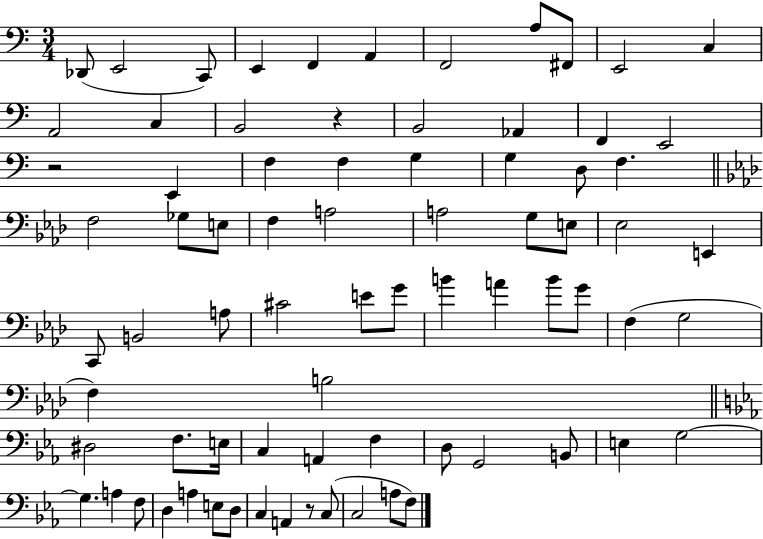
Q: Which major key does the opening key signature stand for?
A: C major